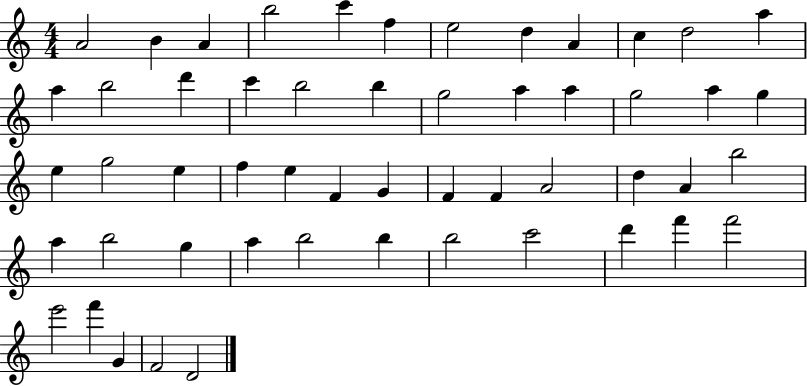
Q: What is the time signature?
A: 4/4